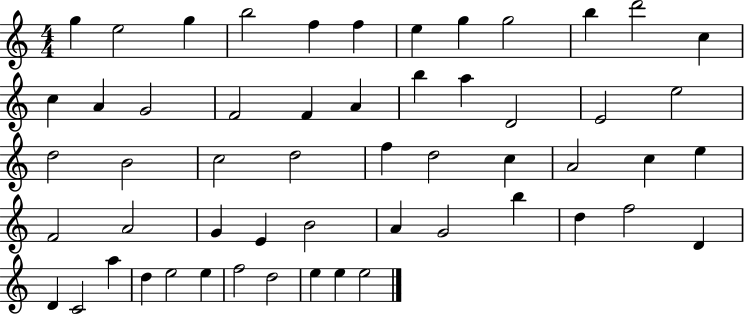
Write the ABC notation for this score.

X:1
T:
M:4/4
L:1/8
K:C
g2 e4 g2 | b4 f2 f2 | e2 g2 g4 | b2 d'4 c2 |
c2 A2 G4 | F4 F2 A2 | b2 a2 D4 | E4 e4 |
d4 B4 | c4 d4 | f2 d4 c2 | A4 c2 e2 |
F4 A4 | G2 E2 B4 | A2 G4 b2 | d2 f4 D2 |
D2 C4 a2 | d2 e4 e2 | f4 d4 | e2 e2 e4 |]